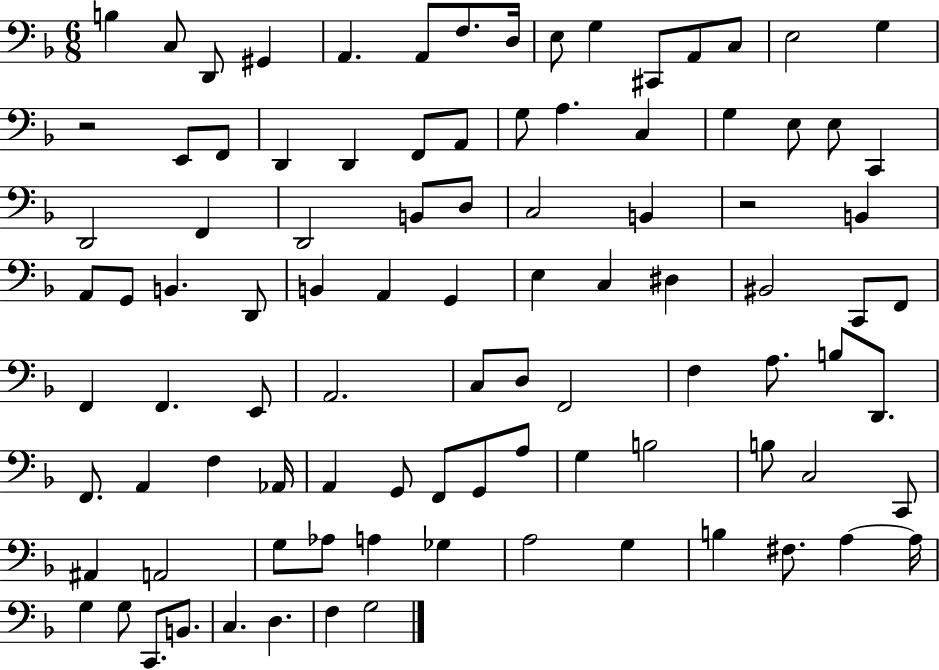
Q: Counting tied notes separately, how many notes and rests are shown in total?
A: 96